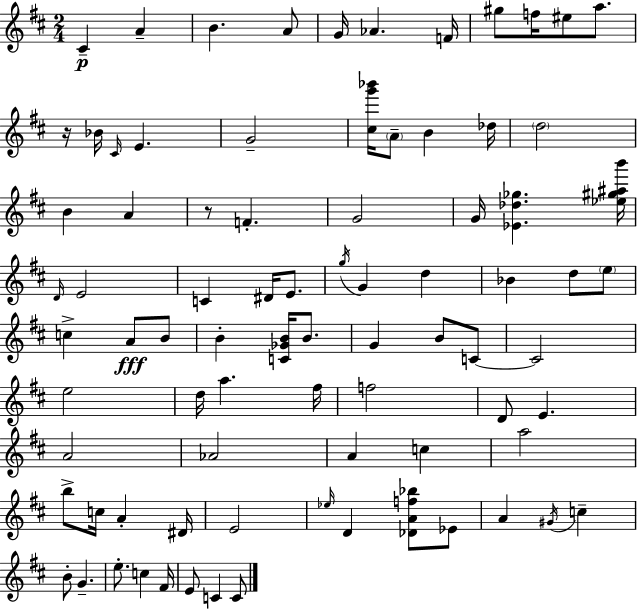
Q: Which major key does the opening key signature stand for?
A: D major